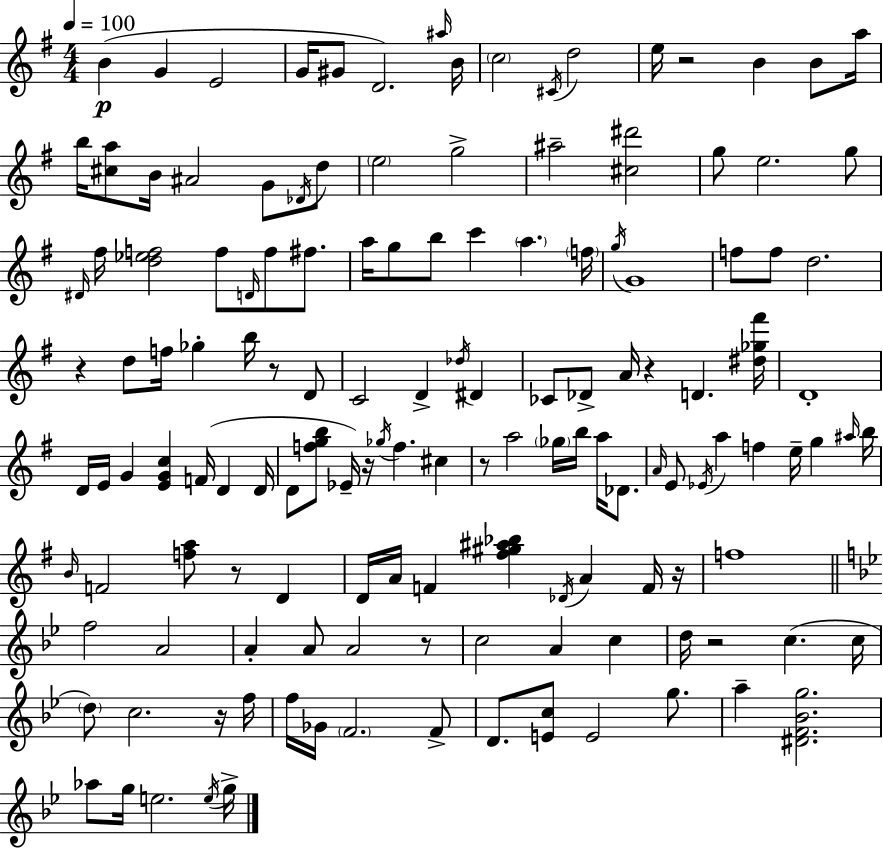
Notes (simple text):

B4/q G4/q E4/h G4/s G#4/e D4/h. {A#5/s} B4/s C5/h {C#4/s} D5/h E5/s R/h B4/q B4/e A5/s B5/s [C#5,A5]/e B4/s A#4/h G4/e {Db4/s} D5/e E5/h G5/h A#5/h [C#5,D#6]/h G5/e E5/h. G5/e {D#4/s} F#5/s [D5,Eb5,F5]/h F5/e {D4/s} F5/e F#5/e. A5/s G5/e B5/e C6/q A5/q. F5/s {G5/s} G4/w F5/e F5/e D5/h. R/q D5/e F5/s Gb5/q B5/s R/e D4/e C4/h D4/q {Db5/s} D#4/q Cb4/e Db4/e A4/s R/q D4/q. [D#5,Gb5,F#6]/s D4/w D4/s E4/s G4/q [E4,G4,C5]/q F4/s D4/q D4/s D4/e [F5,G5,B5]/e Eb4/s R/s {Gb5/s} F5/q. C#5/q R/e A5/h Gb5/s B5/s A5/s Db4/e. {A4/s} E4/e {Eb4/s} A5/q F5/q E5/s G5/q {A#5/s} B5/s {B4/s} F4/h [F5,A5]/e R/e D4/q D4/s A4/s F4/q [F#5,G#5,A#5,Bb5]/q {Db4/s} A4/q F4/s R/s F5/w F5/h A4/h A4/q A4/e A4/h R/e C5/h A4/q C5/q D5/s R/h C5/q. C5/s D5/e C5/h. R/s F5/s F5/s Gb4/s F4/h. F4/e D4/e. [E4,C5]/e E4/h G5/e. A5/q [D#4,F4,Bb4,G5]/h. Ab5/e G5/s E5/h. {E5/s} G5/s